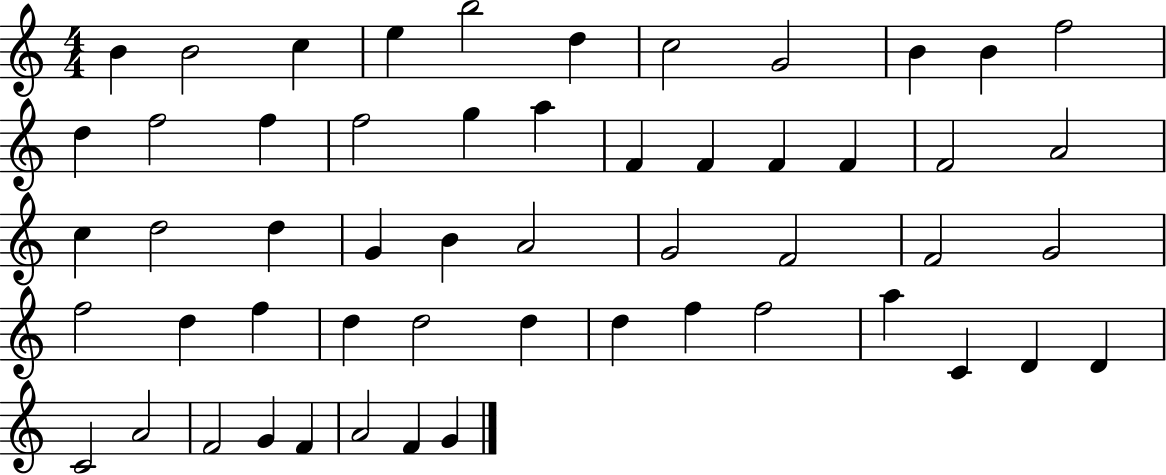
{
  \clef treble
  \numericTimeSignature
  \time 4/4
  \key c \major
  b'4 b'2 c''4 | e''4 b''2 d''4 | c''2 g'2 | b'4 b'4 f''2 | \break d''4 f''2 f''4 | f''2 g''4 a''4 | f'4 f'4 f'4 f'4 | f'2 a'2 | \break c''4 d''2 d''4 | g'4 b'4 a'2 | g'2 f'2 | f'2 g'2 | \break f''2 d''4 f''4 | d''4 d''2 d''4 | d''4 f''4 f''2 | a''4 c'4 d'4 d'4 | \break c'2 a'2 | f'2 g'4 f'4 | a'2 f'4 g'4 | \bar "|."
}